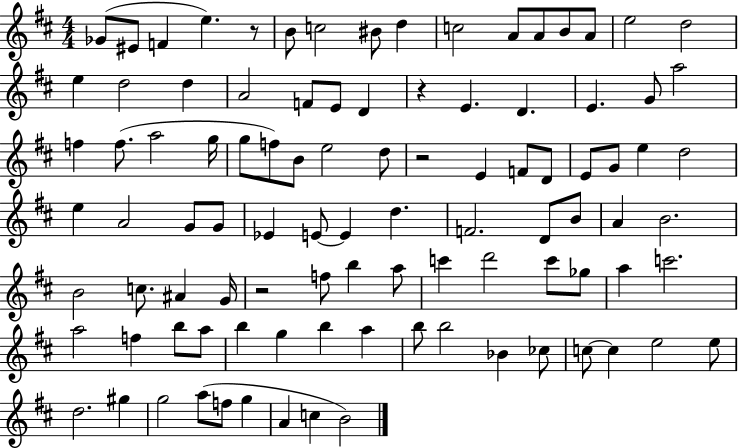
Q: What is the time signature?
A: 4/4